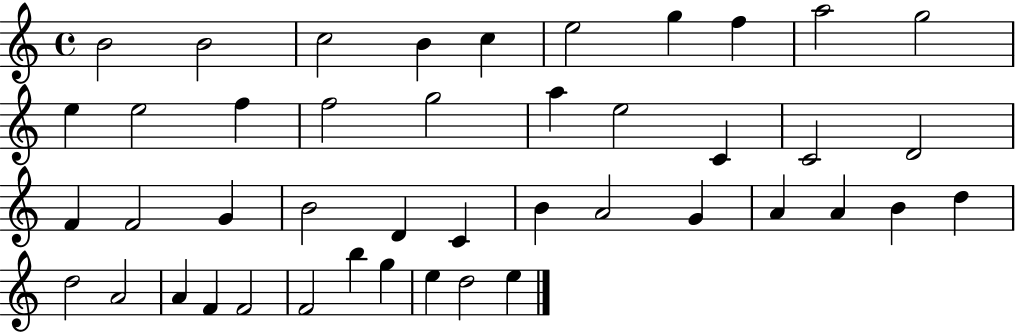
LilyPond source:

{
  \clef treble
  \time 4/4
  \defaultTimeSignature
  \key c \major
  b'2 b'2 | c''2 b'4 c''4 | e''2 g''4 f''4 | a''2 g''2 | \break e''4 e''2 f''4 | f''2 g''2 | a''4 e''2 c'4 | c'2 d'2 | \break f'4 f'2 g'4 | b'2 d'4 c'4 | b'4 a'2 g'4 | a'4 a'4 b'4 d''4 | \break d''2 a'2 | a'4 f'4 f'2 | f'2 b''4 g''4 | e''4 d''2 e''4 | \break \bar "|."
}